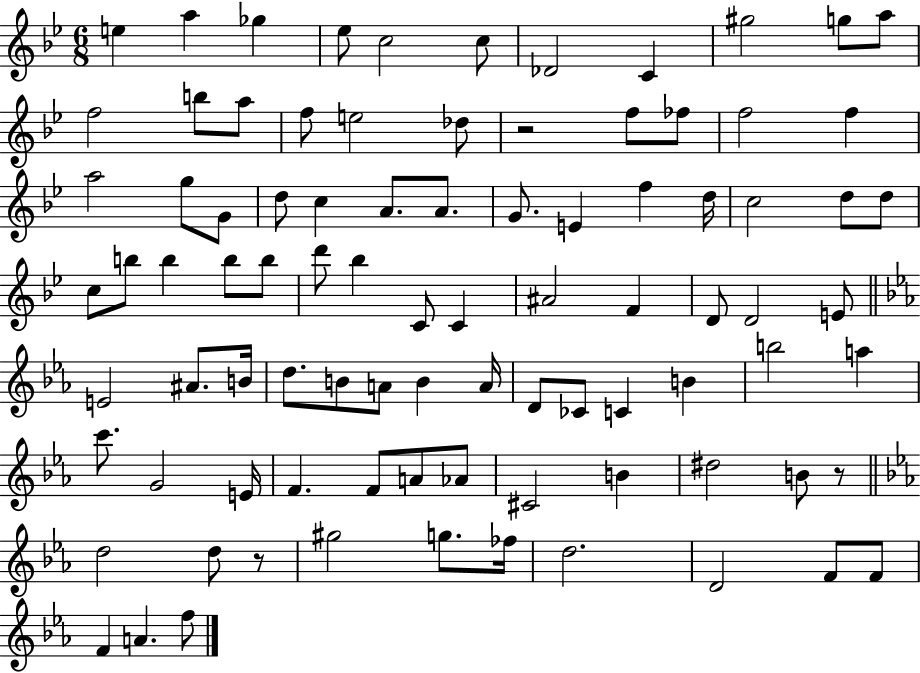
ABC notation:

X:1
T:
M:6/8
L:1/8
K:Bb
=e2 a2 _g2 | e c4 c | _D4 C2 | ^g4 =g a |
f4 =b a | f =e4 _d | z4 f _f | f4 f2 |
a4 g G | d c2 A3/2 A3/2 | G3/2 =E2 f2 d/2 | c4 d d |
c =b =b2 =b =b | d' b2 C C2 | ^A4 F2 | D D4 =E ||
K:Eb
=E4 ^A3/2 =B/2 | d3/2 =B =A =B2 =A/2 | D _C =C2 =B2 | =b4 =a2 |
c'3/2 G4 =E/2 | F3 F =A _A | ^C4 =B2 | ^d4 =B z ||
K:Eb
d4 d z | ^g4 =g3/2 _f/2 | d6 | D4 F F |
F2 =A3 f |]